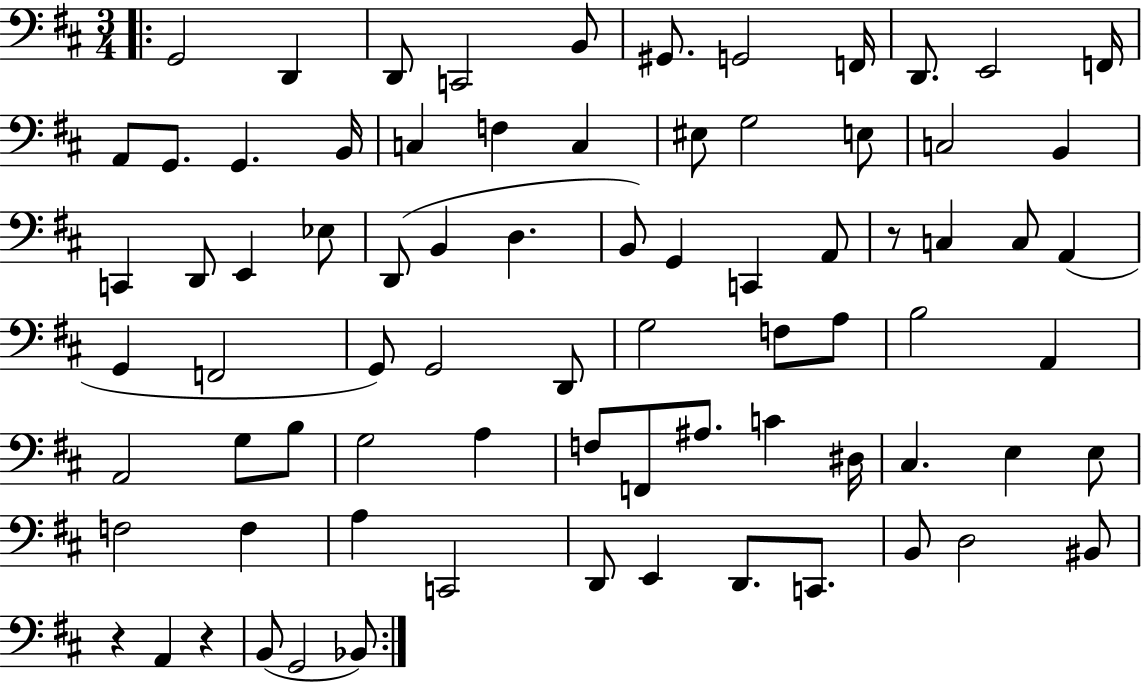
{
  \clef bass
  \numericTimeSignature
  \time 3/4
  \key d \major
  \repeat volta 2 { \bar ".|:" g,2 d,4 | d,8 c,2 b,8 | gis,8. g,2 f,16 | d,8. e,2 f,16 | \break a,8 g,8. g,4. b,16 | c4 f4 c4 | eis8 g2 e8 | c2 b,4 | \break c,4 d,8 e,4 ees8 | d,8( b,4 d4. | b,8) g,4 c,4 a,8 | r8 c4 c8 a,4( | \break g,4 f,2 | g,8) g,2 d,8 | g2 f8 a8 | b2 a,4 | \break a,2 g8 b8 | g2 a4 | f8 f,8 ais8. c'4 dis16 | cis4. e4 e8 | \break f2 f4 | a4 c,2 | d,8 e,4 d,8. c,8. | b,8 d2 bis,8 | \break r4 a,4 r4 | b,8( g,2 bes,8) | }
}